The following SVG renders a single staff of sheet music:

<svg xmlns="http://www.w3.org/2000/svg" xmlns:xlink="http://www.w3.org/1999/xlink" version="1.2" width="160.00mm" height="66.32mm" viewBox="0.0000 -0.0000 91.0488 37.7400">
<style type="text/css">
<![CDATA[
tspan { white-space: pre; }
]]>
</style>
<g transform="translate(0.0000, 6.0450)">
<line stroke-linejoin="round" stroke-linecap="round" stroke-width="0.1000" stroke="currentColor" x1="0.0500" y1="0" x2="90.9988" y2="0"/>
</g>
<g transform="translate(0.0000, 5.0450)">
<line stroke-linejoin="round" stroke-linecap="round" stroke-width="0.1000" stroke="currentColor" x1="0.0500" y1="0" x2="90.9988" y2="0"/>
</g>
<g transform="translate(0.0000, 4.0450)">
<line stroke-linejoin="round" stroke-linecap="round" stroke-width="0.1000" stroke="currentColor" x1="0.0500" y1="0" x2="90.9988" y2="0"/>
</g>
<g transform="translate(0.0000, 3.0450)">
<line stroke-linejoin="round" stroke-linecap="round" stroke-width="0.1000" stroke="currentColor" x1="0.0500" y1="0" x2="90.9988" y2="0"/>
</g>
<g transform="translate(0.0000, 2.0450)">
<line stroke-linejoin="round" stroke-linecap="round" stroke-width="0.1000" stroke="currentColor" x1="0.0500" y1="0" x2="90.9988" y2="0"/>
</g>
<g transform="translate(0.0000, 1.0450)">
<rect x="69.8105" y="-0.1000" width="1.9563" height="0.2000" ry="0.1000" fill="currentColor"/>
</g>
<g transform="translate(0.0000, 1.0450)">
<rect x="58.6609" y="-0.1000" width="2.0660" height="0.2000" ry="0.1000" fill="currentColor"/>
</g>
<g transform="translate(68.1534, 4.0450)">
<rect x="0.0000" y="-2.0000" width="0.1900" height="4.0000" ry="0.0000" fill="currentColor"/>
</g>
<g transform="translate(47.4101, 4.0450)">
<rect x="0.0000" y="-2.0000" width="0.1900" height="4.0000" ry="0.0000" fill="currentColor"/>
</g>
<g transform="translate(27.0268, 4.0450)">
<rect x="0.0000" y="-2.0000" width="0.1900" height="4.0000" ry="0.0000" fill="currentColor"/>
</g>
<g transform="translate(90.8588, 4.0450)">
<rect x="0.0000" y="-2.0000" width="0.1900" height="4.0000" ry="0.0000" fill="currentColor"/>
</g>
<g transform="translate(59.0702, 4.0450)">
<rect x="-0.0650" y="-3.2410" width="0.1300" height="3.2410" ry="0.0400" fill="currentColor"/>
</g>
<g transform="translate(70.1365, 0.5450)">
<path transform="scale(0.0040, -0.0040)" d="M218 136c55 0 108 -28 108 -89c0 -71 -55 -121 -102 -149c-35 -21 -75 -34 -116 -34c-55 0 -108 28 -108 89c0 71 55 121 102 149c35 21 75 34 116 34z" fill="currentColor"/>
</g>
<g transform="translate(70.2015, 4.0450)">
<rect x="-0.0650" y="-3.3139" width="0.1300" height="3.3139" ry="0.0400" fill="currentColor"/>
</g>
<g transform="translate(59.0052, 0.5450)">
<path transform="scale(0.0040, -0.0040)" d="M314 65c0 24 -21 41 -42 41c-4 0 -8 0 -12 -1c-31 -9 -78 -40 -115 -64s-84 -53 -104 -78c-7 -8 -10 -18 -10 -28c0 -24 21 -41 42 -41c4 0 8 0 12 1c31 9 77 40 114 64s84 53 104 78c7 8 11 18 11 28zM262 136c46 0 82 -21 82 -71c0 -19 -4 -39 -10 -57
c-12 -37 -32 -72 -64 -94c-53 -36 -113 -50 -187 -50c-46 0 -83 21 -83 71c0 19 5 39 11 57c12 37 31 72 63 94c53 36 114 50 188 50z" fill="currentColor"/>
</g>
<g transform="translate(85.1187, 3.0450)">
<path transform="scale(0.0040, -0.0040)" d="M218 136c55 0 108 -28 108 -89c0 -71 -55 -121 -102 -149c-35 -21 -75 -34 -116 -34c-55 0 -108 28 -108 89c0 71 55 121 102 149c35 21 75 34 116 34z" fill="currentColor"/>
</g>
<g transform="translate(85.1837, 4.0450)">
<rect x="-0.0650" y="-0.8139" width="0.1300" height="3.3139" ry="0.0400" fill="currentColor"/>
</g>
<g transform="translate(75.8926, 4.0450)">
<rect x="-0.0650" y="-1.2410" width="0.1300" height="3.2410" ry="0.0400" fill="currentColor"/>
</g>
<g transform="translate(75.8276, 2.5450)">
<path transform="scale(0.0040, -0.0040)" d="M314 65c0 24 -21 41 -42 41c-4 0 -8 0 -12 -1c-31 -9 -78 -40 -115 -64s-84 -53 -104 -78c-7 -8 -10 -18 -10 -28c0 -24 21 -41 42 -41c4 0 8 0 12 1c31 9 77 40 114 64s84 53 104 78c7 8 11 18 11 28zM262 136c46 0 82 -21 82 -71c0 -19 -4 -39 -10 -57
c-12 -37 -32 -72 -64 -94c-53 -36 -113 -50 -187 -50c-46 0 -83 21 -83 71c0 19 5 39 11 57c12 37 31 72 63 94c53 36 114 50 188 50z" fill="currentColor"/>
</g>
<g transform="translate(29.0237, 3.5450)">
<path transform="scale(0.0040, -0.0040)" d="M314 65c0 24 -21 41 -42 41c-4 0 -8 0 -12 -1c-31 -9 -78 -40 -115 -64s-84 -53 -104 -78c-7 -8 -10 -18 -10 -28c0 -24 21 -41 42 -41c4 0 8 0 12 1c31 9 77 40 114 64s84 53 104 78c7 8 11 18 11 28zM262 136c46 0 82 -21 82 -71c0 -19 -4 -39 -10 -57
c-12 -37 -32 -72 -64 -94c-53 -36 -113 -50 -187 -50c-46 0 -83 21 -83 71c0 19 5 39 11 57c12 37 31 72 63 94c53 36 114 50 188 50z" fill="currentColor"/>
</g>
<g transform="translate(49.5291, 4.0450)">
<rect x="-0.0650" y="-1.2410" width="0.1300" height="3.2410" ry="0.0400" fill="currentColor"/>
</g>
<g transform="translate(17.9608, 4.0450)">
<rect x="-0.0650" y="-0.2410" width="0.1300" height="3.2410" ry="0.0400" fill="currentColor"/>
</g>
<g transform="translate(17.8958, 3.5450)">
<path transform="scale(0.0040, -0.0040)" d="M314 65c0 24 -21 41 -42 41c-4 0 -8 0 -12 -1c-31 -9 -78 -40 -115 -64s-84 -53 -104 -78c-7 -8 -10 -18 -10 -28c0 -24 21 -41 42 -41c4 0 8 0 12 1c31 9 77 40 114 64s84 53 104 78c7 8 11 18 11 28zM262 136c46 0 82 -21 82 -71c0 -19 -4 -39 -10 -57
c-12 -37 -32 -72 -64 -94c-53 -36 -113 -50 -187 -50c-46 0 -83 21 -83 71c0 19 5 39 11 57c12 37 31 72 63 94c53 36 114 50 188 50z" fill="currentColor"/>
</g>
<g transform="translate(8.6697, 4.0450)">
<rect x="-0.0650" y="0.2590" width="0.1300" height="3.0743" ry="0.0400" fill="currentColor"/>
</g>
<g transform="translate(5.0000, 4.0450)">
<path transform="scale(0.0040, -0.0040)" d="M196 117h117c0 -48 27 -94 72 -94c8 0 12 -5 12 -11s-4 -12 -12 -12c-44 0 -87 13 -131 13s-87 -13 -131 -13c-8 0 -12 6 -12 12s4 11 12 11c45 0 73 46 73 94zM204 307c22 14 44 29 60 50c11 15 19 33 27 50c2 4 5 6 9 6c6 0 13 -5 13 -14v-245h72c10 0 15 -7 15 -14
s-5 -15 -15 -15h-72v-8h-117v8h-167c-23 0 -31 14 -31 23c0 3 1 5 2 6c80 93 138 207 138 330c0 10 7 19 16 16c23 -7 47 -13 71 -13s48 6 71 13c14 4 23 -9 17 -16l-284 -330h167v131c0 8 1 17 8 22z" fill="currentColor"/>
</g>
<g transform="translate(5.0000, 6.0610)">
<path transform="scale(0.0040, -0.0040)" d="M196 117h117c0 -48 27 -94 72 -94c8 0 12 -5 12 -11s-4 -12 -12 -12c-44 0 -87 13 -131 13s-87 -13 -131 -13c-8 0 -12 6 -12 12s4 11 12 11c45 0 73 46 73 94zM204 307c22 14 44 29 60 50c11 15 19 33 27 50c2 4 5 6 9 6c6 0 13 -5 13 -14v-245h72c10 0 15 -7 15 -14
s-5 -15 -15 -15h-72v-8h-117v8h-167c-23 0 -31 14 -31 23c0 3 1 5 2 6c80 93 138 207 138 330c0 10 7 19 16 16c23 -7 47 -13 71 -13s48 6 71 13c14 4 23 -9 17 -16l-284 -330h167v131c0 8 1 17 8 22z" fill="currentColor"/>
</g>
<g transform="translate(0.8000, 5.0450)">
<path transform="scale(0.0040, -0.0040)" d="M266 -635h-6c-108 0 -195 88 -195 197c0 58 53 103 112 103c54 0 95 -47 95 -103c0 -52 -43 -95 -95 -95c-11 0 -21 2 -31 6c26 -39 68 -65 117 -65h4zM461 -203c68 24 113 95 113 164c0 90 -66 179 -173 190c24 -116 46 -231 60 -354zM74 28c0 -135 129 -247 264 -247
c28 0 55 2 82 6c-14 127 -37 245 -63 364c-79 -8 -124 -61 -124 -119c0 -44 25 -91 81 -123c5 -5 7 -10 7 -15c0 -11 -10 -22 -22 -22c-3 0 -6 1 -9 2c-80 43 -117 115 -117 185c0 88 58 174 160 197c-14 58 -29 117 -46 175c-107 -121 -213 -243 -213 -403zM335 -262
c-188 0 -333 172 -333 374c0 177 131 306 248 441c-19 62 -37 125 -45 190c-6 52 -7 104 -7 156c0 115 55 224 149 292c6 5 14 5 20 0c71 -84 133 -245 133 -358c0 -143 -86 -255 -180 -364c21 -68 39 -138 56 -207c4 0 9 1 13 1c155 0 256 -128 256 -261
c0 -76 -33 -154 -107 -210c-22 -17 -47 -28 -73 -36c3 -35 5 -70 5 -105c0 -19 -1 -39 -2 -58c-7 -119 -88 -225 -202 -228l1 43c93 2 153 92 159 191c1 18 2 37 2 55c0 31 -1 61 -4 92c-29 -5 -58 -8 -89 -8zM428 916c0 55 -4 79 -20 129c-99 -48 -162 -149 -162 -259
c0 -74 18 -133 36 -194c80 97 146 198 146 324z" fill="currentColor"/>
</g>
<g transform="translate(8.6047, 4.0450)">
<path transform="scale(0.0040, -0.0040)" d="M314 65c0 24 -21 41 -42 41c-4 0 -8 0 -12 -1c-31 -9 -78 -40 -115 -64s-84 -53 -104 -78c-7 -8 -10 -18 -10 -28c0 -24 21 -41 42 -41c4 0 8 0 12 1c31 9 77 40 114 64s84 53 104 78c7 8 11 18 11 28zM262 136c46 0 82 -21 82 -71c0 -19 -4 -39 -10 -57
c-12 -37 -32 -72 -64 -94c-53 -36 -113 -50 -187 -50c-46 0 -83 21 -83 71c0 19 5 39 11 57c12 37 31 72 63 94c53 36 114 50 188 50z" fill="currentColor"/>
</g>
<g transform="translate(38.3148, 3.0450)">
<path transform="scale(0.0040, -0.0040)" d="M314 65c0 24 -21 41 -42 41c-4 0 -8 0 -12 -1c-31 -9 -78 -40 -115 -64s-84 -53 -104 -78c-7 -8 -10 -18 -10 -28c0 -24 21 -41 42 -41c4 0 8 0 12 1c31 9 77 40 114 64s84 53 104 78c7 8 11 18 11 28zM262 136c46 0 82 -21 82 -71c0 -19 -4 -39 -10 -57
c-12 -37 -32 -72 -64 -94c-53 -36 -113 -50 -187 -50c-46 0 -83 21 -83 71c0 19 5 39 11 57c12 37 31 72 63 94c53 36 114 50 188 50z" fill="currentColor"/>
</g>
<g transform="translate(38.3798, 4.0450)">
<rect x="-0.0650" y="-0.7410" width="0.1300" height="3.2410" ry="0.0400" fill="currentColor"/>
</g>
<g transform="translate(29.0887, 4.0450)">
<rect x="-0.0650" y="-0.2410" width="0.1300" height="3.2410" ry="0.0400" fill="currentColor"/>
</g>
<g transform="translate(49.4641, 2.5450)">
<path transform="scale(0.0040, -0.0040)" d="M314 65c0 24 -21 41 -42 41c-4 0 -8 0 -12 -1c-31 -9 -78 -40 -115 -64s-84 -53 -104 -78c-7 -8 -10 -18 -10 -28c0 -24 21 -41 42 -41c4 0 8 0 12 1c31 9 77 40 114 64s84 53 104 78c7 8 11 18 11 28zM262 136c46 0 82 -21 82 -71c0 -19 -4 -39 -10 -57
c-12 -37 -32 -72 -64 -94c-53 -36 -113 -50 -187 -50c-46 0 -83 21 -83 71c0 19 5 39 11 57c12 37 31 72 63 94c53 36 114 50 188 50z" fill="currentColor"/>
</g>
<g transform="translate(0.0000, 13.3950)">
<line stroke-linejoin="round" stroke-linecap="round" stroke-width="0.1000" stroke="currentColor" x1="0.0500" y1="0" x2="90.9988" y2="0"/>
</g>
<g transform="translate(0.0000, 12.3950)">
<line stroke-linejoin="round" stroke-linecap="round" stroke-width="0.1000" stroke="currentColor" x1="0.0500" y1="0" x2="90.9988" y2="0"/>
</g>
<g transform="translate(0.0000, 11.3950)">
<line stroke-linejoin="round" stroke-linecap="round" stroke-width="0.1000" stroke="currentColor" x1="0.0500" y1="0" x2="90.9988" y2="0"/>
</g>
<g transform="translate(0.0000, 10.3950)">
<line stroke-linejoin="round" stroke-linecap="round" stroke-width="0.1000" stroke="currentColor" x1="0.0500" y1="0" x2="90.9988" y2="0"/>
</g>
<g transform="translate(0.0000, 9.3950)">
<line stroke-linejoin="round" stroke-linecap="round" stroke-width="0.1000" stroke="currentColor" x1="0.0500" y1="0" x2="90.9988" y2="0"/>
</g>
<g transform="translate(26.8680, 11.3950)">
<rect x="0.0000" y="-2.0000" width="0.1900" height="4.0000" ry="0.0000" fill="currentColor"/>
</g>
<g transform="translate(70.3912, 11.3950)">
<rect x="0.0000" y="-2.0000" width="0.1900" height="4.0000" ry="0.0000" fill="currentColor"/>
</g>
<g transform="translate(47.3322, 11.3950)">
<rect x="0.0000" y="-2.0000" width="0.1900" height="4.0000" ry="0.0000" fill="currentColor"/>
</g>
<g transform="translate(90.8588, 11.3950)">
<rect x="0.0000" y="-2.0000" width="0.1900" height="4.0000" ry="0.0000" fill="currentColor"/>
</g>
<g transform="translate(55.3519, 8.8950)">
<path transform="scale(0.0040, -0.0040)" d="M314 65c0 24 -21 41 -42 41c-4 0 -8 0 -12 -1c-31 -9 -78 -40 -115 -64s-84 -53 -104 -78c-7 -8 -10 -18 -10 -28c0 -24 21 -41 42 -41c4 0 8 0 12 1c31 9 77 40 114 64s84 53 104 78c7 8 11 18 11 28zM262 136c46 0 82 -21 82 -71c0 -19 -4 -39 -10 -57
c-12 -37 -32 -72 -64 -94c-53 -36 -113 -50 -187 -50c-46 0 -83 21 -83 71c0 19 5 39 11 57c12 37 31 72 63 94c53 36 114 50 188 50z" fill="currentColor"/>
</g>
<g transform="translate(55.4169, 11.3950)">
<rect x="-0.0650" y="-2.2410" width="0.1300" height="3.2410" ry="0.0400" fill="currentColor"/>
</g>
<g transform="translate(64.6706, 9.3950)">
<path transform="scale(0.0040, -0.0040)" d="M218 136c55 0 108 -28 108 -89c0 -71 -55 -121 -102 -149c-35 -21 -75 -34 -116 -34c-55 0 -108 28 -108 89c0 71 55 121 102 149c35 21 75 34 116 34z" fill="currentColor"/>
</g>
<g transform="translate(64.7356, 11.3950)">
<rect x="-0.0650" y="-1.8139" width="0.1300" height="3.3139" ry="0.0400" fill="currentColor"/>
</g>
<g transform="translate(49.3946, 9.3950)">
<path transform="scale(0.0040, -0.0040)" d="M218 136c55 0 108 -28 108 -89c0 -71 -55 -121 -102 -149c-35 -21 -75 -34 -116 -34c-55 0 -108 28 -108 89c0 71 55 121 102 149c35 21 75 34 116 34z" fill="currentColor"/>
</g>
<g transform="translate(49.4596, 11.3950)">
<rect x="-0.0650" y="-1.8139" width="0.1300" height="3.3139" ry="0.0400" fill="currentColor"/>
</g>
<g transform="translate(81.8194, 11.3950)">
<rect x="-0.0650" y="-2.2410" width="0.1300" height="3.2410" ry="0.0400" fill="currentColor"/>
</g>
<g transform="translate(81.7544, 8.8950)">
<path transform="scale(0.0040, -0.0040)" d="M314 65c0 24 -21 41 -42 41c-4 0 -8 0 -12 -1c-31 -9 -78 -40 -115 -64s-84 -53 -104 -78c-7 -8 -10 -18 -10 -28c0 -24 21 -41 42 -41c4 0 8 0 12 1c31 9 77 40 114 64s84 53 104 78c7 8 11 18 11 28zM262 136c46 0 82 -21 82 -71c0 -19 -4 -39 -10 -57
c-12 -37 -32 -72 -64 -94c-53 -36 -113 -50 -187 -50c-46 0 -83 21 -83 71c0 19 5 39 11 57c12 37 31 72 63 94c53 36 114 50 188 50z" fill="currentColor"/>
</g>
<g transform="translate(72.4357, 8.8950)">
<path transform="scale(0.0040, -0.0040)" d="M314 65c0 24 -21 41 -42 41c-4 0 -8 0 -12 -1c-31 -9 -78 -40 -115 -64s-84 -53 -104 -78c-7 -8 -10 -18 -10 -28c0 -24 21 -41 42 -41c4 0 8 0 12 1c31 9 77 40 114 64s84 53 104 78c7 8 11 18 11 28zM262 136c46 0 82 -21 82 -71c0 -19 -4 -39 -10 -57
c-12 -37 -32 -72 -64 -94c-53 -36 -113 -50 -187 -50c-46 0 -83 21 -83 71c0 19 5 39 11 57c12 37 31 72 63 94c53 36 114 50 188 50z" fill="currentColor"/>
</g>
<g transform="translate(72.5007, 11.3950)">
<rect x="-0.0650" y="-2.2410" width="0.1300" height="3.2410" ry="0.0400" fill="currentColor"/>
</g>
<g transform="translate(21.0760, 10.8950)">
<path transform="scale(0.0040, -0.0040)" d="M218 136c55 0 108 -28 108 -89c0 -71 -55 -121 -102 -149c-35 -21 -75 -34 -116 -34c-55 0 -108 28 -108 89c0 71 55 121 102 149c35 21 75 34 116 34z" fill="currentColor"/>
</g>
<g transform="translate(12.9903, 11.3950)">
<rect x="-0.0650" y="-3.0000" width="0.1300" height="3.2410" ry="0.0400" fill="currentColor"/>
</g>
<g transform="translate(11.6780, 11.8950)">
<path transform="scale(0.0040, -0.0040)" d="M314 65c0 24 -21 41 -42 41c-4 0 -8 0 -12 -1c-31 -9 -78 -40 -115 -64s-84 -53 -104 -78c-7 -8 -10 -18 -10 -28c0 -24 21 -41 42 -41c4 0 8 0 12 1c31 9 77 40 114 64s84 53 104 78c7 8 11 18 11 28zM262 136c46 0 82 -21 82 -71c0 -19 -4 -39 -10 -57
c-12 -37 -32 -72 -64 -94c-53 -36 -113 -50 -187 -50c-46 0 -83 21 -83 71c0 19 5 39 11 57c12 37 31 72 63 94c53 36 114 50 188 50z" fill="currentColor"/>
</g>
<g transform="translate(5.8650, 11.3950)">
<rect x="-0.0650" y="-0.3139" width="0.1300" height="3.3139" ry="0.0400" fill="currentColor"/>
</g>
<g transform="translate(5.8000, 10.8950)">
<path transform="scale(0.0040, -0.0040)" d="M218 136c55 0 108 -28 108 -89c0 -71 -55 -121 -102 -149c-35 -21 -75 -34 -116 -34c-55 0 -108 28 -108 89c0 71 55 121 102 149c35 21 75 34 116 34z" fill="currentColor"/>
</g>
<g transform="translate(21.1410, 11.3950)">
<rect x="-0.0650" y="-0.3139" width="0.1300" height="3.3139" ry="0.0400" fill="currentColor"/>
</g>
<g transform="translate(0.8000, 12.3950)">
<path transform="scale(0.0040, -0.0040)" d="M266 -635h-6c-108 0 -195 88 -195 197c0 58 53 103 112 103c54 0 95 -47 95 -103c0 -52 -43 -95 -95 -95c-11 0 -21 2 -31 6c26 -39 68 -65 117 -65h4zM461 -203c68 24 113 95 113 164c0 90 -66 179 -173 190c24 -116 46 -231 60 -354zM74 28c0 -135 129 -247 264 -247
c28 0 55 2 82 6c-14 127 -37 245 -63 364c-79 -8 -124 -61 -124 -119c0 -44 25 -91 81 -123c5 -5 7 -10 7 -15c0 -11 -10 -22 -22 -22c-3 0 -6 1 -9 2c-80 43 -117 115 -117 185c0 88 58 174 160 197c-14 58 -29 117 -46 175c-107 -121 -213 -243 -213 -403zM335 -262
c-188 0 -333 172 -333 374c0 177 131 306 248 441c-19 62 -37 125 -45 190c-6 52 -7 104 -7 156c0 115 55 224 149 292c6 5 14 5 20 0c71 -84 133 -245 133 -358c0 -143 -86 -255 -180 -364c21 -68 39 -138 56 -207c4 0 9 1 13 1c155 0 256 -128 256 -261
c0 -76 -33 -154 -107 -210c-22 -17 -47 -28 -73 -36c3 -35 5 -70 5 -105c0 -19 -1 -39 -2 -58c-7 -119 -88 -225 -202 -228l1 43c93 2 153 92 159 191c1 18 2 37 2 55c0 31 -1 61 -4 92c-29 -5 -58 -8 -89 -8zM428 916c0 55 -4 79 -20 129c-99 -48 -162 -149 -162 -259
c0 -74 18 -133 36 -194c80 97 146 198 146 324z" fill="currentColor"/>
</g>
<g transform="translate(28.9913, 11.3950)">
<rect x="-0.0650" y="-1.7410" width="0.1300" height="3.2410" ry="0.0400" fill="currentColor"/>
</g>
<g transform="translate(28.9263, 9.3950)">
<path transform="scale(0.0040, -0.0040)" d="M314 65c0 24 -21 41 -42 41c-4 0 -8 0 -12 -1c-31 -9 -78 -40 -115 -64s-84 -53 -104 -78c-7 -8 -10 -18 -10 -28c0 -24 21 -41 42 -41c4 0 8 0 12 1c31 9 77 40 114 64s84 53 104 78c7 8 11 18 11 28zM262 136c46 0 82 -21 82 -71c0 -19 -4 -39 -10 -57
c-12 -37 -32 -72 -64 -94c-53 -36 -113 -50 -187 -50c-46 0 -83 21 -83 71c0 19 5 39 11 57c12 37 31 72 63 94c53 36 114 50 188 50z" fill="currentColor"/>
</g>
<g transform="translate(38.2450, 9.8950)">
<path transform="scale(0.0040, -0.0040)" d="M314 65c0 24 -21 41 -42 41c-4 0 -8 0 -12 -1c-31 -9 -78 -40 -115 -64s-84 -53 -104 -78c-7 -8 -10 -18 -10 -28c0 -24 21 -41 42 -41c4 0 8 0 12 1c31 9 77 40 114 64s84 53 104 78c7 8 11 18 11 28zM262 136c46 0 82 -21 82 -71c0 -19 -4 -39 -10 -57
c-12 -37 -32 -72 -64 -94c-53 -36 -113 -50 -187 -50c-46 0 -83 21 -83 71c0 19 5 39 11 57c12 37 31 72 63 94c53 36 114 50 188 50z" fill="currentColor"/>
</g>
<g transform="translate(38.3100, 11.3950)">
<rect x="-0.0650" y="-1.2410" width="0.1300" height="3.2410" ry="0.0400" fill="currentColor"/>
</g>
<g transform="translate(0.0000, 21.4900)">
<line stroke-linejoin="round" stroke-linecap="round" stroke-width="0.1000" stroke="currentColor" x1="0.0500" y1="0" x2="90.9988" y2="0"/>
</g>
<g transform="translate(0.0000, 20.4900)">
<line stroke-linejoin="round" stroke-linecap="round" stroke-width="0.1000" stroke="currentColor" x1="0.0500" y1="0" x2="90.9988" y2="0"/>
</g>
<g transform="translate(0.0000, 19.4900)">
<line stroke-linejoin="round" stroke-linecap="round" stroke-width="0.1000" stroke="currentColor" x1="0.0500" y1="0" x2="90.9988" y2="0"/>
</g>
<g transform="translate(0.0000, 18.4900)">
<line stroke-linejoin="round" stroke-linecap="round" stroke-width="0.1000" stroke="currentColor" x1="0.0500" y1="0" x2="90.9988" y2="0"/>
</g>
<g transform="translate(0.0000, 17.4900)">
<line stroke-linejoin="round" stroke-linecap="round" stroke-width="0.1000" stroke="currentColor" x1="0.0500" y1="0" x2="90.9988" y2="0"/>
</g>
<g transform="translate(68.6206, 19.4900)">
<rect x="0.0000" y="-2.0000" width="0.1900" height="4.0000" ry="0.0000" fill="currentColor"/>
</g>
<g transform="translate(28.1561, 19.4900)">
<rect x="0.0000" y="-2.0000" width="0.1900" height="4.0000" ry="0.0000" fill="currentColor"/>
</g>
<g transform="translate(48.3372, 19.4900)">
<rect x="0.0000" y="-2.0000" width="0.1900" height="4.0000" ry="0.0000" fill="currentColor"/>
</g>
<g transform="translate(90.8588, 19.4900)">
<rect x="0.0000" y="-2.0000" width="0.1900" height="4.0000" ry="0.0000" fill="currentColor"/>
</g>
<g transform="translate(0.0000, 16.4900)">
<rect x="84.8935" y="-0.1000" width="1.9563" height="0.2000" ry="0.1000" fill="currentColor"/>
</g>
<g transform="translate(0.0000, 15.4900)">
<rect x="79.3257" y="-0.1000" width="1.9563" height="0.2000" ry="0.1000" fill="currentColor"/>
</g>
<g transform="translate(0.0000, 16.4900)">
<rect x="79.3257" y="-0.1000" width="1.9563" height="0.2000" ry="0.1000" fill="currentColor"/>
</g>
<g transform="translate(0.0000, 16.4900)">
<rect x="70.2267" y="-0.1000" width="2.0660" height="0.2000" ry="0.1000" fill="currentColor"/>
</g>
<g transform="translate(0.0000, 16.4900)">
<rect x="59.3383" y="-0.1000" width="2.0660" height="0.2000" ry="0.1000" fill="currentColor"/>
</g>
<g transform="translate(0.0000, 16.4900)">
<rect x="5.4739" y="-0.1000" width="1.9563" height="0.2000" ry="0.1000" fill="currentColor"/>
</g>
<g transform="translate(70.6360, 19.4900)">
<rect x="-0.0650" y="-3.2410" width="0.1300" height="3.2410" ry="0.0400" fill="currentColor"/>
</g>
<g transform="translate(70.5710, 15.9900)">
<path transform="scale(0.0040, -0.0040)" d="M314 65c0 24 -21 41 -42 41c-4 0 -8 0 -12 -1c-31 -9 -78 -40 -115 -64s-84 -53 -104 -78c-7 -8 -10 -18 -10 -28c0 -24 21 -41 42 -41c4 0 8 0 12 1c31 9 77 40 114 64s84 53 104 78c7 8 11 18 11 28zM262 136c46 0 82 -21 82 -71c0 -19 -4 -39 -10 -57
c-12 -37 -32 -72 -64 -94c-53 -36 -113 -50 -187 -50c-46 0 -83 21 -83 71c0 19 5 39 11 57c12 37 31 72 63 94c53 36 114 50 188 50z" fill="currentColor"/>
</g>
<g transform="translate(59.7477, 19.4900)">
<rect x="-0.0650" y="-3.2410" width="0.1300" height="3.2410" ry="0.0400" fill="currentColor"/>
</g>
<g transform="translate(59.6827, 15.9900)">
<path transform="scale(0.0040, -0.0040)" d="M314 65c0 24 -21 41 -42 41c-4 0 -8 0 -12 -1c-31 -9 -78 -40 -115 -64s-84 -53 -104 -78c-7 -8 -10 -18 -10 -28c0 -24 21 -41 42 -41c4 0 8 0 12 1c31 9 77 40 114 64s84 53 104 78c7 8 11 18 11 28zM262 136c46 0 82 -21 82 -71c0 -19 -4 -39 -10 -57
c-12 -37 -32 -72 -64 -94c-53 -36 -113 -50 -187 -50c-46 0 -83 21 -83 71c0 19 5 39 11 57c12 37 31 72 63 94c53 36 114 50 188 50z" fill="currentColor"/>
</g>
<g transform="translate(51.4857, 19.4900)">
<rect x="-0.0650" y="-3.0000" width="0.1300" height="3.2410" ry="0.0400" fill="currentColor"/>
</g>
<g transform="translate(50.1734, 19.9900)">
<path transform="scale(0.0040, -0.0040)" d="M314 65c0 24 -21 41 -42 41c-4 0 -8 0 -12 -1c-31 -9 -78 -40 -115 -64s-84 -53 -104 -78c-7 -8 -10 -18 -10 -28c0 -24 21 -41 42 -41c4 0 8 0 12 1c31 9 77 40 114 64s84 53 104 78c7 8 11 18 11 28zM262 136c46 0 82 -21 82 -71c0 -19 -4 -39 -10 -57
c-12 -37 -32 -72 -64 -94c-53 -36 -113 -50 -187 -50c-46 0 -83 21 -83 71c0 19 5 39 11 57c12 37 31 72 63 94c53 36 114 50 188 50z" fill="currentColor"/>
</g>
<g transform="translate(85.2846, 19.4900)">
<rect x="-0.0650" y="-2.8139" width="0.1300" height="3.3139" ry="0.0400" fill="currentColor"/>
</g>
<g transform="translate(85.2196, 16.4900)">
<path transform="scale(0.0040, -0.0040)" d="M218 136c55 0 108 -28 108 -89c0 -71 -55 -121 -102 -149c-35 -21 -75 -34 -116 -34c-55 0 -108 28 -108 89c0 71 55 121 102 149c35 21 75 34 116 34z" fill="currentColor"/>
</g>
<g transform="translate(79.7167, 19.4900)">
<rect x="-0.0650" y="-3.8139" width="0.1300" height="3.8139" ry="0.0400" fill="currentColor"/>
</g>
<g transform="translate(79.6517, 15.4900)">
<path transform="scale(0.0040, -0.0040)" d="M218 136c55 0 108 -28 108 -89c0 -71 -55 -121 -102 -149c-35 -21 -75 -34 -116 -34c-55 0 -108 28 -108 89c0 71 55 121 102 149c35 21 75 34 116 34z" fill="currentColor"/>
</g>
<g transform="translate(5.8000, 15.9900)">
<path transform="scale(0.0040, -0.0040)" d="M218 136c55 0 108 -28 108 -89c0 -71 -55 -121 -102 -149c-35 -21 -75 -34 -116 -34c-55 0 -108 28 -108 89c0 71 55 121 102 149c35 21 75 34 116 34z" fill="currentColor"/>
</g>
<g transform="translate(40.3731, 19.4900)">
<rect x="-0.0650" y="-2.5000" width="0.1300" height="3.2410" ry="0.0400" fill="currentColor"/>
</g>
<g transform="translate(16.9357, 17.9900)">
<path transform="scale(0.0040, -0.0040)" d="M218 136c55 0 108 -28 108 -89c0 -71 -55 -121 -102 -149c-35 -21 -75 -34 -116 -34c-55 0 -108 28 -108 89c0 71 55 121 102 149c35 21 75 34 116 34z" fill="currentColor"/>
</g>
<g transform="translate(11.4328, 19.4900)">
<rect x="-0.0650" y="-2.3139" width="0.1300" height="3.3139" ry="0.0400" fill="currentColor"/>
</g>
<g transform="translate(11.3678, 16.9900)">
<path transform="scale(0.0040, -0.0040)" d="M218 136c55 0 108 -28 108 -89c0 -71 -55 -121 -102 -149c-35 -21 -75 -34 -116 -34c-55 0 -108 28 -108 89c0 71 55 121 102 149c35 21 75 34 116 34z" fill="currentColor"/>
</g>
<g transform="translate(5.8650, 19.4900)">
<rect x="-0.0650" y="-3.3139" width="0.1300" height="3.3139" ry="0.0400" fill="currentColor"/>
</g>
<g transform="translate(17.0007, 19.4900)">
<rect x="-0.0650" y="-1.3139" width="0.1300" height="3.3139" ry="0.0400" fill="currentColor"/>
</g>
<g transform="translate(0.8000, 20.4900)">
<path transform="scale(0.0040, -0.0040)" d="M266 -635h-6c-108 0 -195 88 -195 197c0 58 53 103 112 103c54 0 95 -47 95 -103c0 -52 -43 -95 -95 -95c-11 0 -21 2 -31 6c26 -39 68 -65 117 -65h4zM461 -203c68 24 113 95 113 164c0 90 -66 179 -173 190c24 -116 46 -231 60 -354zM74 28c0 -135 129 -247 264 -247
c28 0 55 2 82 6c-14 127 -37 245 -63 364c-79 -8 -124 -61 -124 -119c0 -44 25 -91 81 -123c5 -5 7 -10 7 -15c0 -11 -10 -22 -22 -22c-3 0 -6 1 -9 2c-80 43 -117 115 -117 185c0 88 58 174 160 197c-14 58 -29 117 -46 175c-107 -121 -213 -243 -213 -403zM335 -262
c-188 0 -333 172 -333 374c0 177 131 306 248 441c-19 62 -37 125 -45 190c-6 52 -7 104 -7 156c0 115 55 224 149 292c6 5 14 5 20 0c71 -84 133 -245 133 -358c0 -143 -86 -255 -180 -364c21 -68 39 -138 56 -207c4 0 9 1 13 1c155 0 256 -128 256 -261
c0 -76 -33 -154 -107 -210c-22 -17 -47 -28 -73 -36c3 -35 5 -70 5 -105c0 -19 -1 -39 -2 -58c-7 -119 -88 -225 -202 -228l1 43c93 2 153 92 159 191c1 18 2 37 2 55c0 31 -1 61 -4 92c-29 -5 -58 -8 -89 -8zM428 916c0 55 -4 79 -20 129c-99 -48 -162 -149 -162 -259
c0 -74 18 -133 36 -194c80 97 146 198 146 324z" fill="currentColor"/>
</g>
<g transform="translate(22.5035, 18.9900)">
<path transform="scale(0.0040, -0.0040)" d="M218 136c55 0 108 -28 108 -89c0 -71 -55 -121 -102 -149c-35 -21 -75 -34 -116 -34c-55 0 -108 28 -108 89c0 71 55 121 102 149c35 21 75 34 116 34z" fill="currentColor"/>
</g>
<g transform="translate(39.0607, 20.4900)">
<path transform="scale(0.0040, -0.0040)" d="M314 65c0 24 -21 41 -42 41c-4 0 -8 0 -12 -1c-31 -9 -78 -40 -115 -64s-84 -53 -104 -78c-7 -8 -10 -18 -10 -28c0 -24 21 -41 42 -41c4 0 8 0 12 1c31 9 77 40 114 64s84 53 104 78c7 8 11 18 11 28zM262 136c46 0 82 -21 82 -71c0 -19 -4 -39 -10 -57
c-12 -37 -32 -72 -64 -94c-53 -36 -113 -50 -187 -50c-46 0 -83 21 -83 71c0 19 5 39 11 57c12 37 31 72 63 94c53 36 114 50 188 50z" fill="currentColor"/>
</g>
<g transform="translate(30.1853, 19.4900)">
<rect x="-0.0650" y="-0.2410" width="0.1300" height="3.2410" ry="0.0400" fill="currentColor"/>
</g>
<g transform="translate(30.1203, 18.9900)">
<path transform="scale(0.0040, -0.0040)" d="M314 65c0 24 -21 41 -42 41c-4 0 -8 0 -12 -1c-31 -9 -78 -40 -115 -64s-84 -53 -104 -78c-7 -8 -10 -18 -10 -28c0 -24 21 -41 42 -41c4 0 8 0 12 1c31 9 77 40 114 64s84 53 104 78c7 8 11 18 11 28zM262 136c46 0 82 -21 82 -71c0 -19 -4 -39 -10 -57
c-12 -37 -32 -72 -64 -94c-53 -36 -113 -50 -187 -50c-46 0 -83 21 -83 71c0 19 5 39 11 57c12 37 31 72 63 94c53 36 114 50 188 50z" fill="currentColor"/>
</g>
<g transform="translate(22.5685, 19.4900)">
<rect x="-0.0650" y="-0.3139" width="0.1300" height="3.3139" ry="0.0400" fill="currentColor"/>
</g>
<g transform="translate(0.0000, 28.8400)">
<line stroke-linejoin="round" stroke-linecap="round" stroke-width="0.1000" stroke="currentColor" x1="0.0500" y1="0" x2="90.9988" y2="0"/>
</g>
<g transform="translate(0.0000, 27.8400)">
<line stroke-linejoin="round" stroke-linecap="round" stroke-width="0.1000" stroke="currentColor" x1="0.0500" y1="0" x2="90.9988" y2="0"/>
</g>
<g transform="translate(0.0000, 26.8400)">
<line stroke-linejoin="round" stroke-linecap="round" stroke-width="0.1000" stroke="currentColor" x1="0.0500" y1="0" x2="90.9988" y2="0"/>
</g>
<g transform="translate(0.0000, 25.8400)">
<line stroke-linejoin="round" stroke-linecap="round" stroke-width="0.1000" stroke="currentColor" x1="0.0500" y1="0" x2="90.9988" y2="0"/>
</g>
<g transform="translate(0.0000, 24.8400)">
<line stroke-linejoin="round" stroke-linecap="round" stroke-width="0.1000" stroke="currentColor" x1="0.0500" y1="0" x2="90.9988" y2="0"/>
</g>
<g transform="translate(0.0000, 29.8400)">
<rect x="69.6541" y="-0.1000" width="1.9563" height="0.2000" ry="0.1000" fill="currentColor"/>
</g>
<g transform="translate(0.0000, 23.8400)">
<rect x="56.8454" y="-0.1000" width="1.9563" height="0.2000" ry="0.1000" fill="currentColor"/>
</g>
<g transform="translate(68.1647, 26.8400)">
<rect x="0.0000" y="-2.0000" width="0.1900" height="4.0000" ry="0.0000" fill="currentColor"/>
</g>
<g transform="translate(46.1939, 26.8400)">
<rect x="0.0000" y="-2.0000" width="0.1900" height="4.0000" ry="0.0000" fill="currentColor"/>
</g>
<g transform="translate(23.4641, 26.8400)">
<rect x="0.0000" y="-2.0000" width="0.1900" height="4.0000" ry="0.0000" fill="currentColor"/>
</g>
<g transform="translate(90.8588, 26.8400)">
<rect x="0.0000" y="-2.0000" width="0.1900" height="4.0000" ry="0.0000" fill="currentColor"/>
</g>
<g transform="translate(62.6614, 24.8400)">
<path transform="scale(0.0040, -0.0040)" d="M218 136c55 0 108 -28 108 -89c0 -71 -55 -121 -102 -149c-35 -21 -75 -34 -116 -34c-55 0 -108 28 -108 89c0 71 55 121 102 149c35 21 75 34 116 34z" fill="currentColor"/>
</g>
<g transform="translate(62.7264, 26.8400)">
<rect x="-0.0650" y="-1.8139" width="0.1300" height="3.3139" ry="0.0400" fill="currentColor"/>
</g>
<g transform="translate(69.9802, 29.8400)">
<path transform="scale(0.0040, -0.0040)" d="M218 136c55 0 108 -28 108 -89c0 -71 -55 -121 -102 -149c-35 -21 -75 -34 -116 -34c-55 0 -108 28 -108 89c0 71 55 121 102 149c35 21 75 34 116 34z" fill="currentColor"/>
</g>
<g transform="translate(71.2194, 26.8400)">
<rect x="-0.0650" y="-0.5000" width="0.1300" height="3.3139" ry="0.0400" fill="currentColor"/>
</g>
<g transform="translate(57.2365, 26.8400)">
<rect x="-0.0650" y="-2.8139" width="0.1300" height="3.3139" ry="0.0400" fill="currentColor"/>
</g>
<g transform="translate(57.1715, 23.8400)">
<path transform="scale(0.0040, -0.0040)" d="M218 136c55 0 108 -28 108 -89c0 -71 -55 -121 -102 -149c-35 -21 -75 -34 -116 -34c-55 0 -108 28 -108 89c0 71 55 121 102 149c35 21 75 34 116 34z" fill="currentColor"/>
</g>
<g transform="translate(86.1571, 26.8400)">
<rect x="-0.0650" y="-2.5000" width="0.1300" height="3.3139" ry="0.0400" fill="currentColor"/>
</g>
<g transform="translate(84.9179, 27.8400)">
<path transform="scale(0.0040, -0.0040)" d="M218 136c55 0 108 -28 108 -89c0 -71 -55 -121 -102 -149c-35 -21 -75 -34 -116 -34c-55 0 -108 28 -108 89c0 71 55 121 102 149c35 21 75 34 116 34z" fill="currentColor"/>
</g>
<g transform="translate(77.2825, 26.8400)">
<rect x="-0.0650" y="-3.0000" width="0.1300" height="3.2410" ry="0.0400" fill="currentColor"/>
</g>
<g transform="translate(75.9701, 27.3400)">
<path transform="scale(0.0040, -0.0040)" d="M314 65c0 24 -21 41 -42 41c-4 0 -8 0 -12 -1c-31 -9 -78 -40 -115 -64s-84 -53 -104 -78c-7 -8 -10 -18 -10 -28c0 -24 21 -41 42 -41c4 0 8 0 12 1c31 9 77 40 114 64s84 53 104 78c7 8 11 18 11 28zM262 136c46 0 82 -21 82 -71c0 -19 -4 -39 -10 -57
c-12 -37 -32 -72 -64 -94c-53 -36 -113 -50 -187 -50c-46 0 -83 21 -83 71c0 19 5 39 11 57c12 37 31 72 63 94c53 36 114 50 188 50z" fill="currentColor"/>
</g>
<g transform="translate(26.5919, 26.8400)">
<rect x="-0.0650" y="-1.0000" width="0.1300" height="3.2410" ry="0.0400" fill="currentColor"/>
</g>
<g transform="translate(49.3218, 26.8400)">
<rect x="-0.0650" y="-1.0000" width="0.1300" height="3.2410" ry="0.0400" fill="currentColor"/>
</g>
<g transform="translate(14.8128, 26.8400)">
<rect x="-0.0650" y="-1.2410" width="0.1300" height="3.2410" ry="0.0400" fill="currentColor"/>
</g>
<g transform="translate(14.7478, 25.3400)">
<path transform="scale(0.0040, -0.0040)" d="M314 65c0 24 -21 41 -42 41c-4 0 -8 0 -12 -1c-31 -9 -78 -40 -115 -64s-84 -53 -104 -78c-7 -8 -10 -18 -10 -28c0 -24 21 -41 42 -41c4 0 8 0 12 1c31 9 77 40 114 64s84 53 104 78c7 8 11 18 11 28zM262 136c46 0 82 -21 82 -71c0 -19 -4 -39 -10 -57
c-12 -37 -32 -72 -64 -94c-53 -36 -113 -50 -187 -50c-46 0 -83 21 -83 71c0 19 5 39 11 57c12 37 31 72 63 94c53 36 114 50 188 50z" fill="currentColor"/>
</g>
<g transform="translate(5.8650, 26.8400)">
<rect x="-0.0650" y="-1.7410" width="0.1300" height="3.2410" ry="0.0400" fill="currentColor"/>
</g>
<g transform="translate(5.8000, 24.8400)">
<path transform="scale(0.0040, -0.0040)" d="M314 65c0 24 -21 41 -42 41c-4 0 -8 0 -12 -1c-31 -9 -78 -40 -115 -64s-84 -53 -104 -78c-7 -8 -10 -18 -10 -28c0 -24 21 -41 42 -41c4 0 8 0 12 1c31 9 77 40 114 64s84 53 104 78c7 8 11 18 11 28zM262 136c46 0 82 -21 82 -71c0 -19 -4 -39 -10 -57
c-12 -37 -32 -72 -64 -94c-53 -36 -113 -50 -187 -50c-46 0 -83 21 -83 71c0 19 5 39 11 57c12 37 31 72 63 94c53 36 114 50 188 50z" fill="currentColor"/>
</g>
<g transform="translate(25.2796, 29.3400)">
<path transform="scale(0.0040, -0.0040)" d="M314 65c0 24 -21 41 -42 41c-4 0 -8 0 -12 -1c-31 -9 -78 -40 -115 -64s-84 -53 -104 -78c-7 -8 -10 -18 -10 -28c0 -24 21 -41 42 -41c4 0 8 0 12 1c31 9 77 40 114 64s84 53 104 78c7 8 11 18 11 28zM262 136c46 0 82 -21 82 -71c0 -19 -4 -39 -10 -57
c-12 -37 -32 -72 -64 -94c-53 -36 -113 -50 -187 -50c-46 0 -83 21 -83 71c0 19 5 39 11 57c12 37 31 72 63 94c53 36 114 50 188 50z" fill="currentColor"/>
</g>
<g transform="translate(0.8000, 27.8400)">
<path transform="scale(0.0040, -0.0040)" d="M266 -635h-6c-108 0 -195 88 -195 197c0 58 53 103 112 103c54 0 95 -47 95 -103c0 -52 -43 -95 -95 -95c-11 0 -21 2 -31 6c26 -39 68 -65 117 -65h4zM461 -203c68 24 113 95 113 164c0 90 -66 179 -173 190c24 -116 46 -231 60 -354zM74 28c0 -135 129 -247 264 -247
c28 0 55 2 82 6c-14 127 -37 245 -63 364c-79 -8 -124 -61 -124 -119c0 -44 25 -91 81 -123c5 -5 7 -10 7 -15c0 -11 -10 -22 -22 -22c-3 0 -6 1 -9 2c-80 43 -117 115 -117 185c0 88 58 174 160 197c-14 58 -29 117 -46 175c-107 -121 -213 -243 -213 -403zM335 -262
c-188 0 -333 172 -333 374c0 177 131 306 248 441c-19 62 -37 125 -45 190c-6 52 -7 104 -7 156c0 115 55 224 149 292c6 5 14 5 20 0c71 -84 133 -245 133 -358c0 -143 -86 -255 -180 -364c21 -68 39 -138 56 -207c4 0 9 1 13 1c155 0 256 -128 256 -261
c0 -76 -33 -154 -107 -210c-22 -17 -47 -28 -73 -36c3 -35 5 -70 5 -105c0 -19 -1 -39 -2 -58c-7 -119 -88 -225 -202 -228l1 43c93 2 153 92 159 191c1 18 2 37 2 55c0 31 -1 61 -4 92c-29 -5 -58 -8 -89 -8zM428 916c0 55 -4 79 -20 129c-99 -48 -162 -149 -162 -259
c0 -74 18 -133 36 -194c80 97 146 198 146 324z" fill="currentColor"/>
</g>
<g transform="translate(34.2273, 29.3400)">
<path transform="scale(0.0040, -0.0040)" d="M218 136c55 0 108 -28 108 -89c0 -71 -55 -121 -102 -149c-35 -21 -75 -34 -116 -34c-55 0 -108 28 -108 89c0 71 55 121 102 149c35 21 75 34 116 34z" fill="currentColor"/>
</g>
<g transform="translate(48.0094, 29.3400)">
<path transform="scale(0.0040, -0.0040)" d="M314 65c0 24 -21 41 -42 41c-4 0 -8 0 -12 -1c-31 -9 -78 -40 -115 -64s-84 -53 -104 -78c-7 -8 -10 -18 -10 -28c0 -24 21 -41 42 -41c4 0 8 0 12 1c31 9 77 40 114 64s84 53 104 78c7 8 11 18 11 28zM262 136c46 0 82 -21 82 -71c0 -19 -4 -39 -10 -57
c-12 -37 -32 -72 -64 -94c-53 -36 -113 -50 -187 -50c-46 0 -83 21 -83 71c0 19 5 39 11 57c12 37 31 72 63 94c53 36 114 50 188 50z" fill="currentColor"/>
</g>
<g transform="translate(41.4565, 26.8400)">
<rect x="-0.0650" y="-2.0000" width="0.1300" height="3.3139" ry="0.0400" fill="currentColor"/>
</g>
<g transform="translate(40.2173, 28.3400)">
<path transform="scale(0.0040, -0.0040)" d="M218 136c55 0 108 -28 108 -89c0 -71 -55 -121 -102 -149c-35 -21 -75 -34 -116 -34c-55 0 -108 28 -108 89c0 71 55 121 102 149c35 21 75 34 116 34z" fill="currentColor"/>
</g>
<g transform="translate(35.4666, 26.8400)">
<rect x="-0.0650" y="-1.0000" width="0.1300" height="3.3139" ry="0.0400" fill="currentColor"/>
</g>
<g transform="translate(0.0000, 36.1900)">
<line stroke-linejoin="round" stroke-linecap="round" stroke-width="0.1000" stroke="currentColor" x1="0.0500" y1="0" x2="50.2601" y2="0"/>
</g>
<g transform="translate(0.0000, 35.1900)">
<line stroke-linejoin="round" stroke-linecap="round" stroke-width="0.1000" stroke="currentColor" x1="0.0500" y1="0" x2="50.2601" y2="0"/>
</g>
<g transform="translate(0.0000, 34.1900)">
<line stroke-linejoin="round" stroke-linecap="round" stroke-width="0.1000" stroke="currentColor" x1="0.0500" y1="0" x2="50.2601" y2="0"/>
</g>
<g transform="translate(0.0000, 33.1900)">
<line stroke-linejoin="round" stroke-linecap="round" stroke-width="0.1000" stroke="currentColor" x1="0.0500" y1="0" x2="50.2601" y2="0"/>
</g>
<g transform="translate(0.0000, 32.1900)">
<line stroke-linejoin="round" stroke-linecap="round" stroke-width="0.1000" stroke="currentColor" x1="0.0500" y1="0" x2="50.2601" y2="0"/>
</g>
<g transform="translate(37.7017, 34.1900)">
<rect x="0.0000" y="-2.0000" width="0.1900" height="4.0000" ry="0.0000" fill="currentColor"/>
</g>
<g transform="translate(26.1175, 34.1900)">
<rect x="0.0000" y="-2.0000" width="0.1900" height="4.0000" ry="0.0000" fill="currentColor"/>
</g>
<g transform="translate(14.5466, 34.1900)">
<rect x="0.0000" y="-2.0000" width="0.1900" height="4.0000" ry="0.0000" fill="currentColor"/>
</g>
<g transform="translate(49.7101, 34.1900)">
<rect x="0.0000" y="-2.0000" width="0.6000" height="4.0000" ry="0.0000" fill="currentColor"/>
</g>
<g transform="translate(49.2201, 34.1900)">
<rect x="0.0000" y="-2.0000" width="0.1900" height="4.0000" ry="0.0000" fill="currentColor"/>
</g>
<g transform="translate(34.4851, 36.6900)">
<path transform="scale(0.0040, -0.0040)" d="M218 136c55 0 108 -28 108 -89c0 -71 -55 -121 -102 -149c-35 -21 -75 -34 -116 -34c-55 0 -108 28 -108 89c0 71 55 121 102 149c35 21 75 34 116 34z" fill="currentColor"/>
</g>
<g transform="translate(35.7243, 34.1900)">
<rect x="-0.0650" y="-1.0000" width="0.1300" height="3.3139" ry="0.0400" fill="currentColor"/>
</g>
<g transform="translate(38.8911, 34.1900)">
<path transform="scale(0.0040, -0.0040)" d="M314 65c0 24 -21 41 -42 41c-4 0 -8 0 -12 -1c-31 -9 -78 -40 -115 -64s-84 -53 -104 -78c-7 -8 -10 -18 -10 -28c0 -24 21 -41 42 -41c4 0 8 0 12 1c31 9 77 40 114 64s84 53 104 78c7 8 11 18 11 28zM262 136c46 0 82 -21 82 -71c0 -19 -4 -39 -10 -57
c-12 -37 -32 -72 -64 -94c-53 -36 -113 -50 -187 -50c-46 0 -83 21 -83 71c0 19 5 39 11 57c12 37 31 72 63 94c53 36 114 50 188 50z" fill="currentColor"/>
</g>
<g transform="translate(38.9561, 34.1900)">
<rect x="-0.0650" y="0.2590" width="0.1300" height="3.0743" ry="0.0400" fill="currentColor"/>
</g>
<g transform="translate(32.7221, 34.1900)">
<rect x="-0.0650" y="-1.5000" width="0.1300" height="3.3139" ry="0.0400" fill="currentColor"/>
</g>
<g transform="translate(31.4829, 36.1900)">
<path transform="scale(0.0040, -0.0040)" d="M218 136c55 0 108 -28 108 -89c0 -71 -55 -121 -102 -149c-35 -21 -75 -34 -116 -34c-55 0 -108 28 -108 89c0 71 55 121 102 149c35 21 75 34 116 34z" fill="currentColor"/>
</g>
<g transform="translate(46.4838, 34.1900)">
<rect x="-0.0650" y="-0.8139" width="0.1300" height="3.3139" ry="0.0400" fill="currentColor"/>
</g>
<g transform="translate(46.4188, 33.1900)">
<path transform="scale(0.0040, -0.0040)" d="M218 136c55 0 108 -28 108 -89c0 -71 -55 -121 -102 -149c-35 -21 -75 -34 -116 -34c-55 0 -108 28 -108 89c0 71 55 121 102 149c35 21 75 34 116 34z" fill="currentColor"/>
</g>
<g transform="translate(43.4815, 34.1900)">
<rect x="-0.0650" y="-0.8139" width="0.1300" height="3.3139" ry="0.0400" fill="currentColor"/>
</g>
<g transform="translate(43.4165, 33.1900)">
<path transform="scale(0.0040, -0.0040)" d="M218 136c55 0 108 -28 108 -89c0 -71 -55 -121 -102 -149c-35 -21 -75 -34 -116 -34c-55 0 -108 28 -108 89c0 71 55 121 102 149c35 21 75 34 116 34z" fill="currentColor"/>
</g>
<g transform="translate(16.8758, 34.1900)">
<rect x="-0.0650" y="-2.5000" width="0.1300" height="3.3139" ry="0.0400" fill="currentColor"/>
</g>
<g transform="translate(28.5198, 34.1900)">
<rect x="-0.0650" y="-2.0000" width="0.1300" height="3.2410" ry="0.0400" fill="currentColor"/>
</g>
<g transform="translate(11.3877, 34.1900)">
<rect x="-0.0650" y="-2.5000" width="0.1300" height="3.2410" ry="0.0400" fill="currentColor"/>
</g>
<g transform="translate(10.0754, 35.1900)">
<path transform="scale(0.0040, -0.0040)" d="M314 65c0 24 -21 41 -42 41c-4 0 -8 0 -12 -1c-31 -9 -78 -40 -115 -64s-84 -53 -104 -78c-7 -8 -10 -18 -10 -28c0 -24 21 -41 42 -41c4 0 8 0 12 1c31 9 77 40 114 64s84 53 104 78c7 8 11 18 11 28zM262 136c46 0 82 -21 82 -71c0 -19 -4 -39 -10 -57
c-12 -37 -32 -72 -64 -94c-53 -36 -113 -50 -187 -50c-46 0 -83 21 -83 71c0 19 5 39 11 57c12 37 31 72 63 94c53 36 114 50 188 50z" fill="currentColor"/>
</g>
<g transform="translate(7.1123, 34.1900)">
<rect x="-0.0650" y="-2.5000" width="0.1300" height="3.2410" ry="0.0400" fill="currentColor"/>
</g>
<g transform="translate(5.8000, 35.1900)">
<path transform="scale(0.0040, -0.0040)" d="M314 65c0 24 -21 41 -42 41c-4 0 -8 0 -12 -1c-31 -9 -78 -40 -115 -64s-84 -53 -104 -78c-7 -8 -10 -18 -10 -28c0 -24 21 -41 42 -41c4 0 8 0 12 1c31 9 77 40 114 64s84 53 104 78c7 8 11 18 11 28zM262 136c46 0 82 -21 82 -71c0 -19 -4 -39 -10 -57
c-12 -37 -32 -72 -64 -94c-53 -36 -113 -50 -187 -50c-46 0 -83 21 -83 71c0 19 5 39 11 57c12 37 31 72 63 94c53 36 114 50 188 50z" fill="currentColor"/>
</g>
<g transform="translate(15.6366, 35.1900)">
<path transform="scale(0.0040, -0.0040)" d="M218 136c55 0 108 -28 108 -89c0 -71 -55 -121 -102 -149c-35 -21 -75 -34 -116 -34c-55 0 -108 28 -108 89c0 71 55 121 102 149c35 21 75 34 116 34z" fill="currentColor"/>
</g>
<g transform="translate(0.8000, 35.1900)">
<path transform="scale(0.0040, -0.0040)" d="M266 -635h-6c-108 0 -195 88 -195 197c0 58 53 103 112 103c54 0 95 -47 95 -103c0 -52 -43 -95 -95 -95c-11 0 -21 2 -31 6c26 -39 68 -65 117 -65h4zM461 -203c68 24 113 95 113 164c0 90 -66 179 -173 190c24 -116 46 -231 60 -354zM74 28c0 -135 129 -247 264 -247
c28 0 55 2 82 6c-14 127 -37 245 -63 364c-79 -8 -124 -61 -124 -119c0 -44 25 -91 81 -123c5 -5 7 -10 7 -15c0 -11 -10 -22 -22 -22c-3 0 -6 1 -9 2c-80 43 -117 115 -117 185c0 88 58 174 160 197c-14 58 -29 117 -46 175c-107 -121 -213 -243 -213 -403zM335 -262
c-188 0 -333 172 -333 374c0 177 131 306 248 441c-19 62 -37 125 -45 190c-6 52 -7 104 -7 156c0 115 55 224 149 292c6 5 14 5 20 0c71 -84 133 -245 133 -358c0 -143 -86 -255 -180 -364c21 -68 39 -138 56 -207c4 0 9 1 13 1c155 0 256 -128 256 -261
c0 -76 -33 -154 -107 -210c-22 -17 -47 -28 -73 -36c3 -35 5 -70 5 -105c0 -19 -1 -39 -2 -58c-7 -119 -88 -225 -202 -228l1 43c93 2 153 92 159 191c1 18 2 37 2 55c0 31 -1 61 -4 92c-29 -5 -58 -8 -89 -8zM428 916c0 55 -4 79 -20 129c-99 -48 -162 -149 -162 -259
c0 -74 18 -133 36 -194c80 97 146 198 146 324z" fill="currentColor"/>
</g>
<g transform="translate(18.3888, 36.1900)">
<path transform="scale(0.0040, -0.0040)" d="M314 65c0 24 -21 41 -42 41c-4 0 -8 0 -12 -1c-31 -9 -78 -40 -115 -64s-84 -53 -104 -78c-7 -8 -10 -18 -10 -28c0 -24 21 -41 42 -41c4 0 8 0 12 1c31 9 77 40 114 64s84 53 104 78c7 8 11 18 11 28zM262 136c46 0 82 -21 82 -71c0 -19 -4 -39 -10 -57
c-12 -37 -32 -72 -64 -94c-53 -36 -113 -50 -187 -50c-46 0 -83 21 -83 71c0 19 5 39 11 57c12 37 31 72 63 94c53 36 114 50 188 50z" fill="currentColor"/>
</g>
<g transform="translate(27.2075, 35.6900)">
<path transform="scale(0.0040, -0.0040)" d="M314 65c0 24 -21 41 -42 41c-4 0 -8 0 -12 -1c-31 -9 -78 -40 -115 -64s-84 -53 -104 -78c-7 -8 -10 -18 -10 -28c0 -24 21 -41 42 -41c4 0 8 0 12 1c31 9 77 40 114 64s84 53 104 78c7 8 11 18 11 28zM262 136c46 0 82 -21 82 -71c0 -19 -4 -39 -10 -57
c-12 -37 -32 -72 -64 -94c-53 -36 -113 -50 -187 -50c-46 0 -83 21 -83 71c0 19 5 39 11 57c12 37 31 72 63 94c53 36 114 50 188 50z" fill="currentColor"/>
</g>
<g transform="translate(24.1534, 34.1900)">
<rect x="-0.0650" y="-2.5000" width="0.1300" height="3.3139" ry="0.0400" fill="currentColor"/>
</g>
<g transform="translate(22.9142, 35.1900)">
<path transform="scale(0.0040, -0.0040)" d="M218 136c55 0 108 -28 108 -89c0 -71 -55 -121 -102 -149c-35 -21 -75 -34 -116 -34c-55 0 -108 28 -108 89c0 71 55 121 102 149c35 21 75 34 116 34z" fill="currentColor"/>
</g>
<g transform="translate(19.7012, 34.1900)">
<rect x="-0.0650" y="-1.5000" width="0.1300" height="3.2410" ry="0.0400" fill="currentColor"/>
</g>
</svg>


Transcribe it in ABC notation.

X:1
T:
M:4/4
L:1/8
K:C
B4 c4 | c4 d4 | e4 b4 | b2 e4 d2 |
c2 A4 c2 | f4 e4 | f2 g4 f2 | g4 g4 |
b2 g2 e2 c2 | c4 G4 | A4 b4 | b4 c'2 a2 |
f4 e4 | D4 D2 F2 | D4 a2 f2 | C2 A4 G2 |
G4 G4 | G2 E4 G2 | F4 E2 D2 | B4 d2 d2 |]